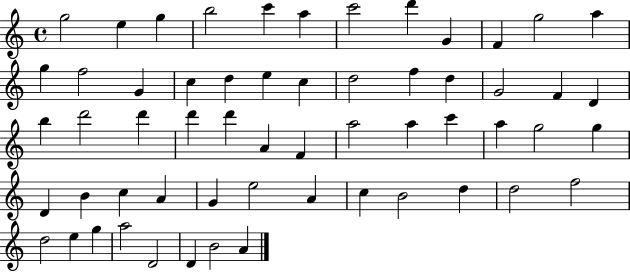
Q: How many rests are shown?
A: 0